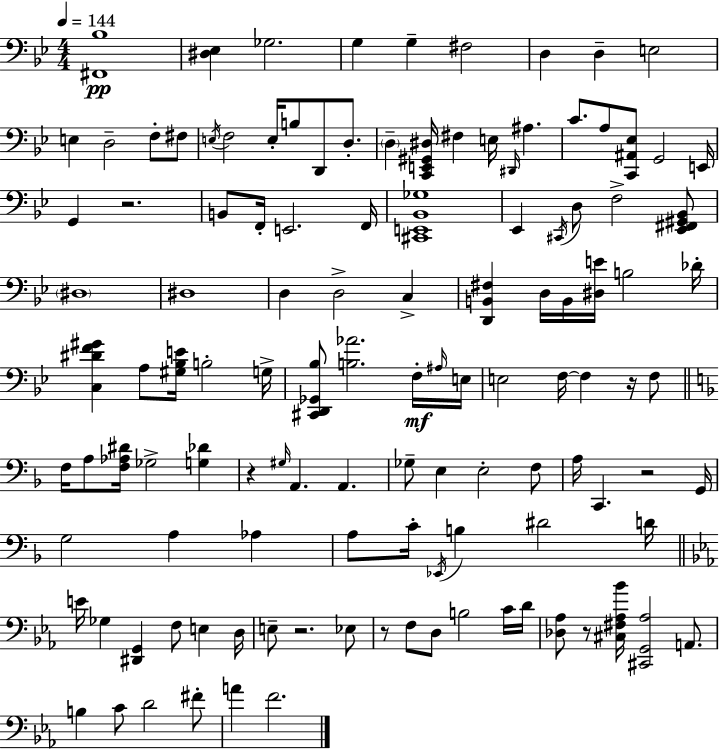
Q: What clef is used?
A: bass